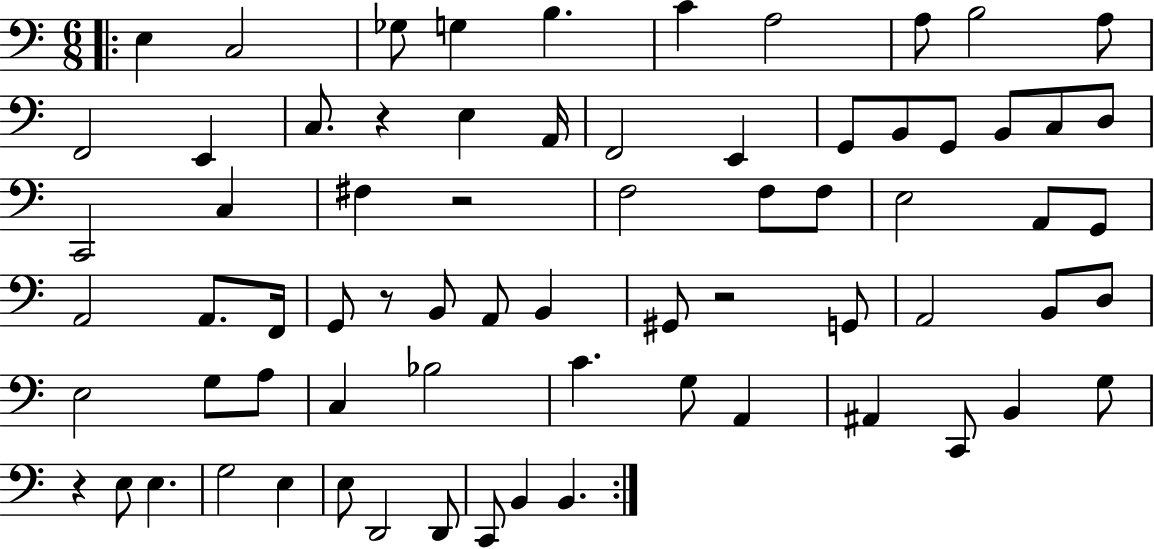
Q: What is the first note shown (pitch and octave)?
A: E3